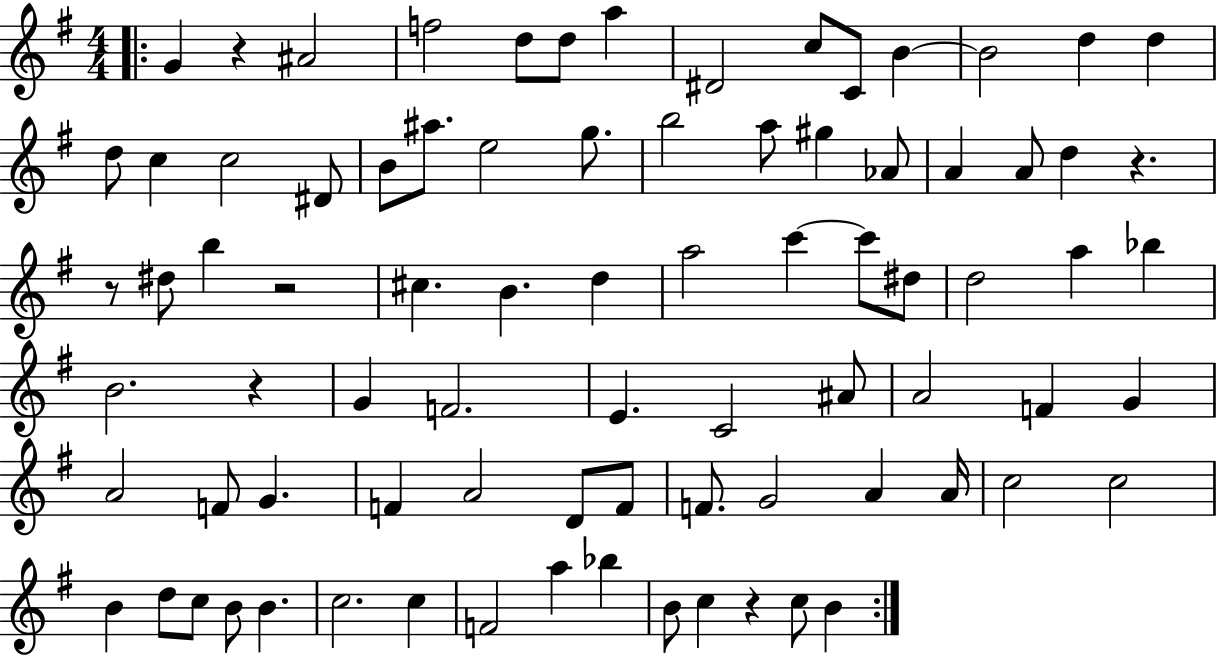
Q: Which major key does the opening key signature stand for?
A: G major